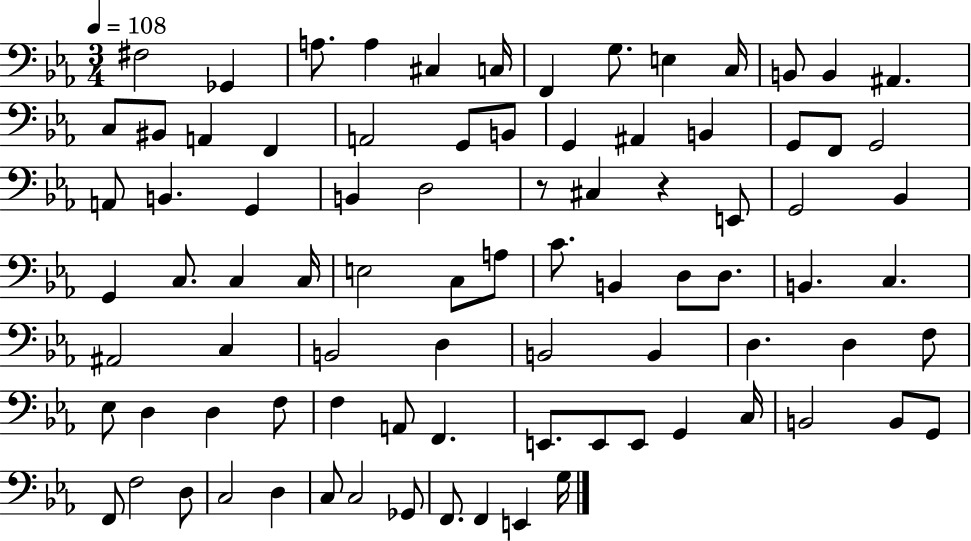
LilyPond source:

{
  \clef bass
  \numericTimeSignature
  \time 3/4
  \key ees \major
  \tempo 4 = 108
  fis2 ges,4 | a8. a4 cis4 c16 | f,4 g8. e4 c16 | b,8 b,4 ais,4. | \break c8 bis,8 a,4 f,4 | a,2 g,8 b,8 | g,4 ais,4 b,4 | g,8 f,8 g,2 | \break a,8 b,4. g,4 | b,4 d2 | r8 cis4 r4 e,8 | g,2 bes,4 | \break g,4 c8. c4 c16 | e2 c8 a8 | c'8. b,4 d8 d8. | b,4. c4. | \break ais,2 c4 | b,2 d4 | b,2 b,4 | d4. d4 f8 | \break ees8 d4 d4 f8 | f4 a,8 f,4. | e,8. e,8 e,8 g,4 c16 | b,2 b,8 g,8 | \break f,8 f2 d8 | c2 d4 | c8 c2 ges,8 | f,8. f,4 e,4 g16 | \break \bar "|."
}